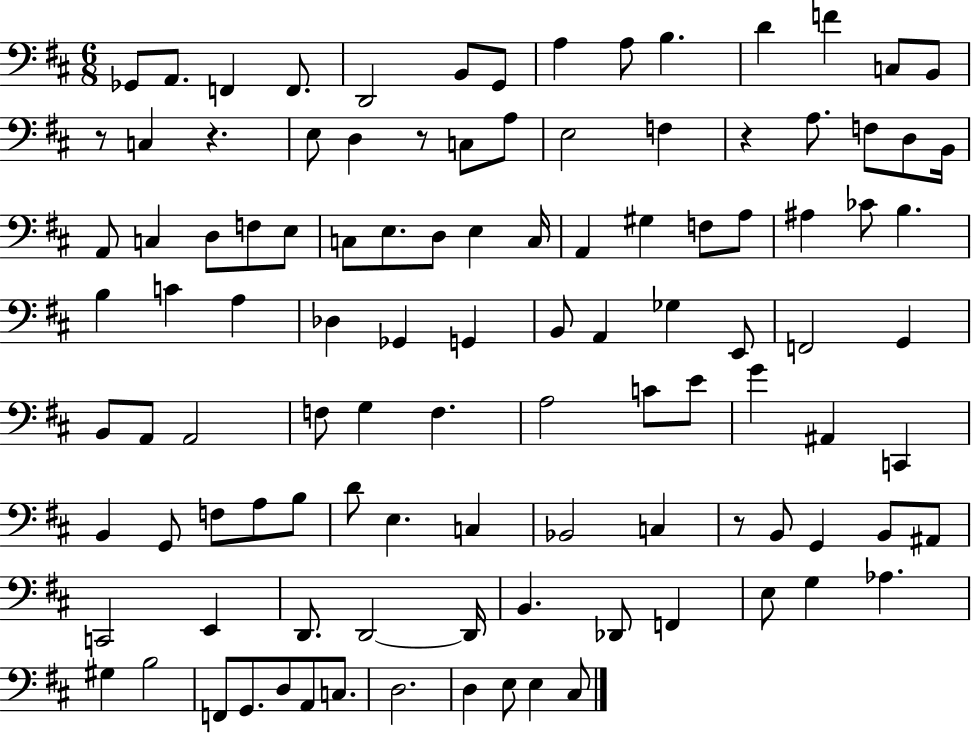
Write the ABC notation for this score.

X:1
T:
M:6/8
L:1/8
K:D clef=bass
_G,, A,,3/2 =F,,2 =F,,3/2 | D,,4 B,, G,, | A,2 A, B,3 | D2 =F2 =C, B,, |
z =C,2 z3 | E, D,2 z =C, A, | E,4 =F,2 | z2 A,3/2 =F, D, B,,/2 |
A,, =C,2 D, =F, E, | =C, E,3/2 D, E,2 =C,/2 | A,,2 ^G,2 =F, A, | ^A,2 _C B,3 |
B,2 =C2 A,2 | _D,2 _G,,2 =G,,2 | B,, A,,2 _G,2 E,, | =F,,4 G,,2 |
B,, A,, A,,4 | =F, G,2 =F,3 | A,4 =C E | G2 ^A,,2 =C,,2 |
B,,2 G,, =F, A, B, | D E,3 =C,2 | _B,,4 =C,2 | z B,, G,,2 B,, ^A,, |
=C,,4 E,,2 | D,,3/2 D,,4- D,,/2 | B,,3 _D,, =F,,2 | E, G,2 _A,3 |
^G,2 B,4 | =F,, G,,3/2 D, A,, =C,3/2 | D,6 | D,2 E, E,2 C, |]